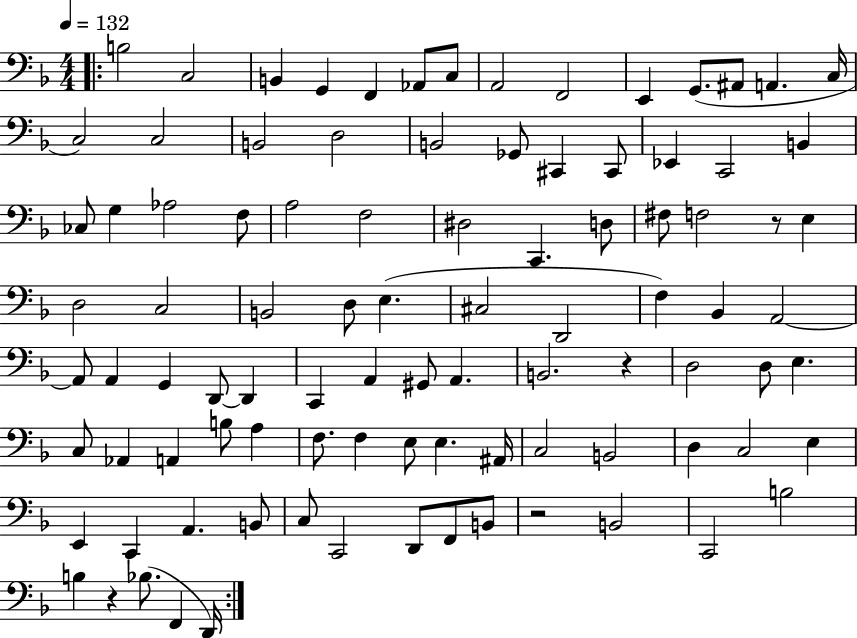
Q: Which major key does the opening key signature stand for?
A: F major